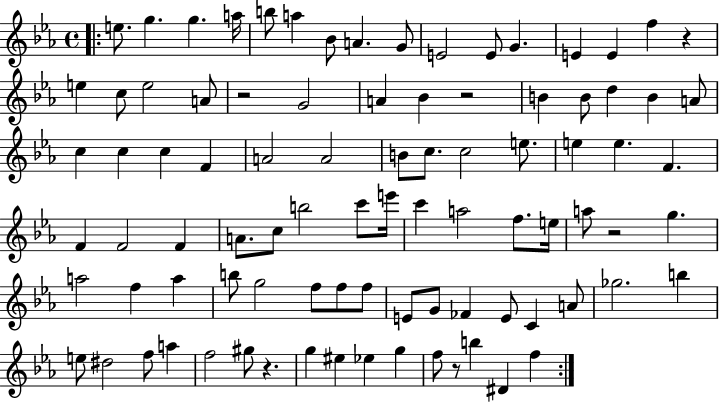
X:1
T:
M:C
L:1/8
K:Eb
|: =e3/2 g3 g3 =a/2 | =b =a2 _B =A3 G | =E4 =E G3 | =E2 =E2 f2 z2 |
=e2 c =e4 =A | z4 G4 | =A2 B2 z4 | =B2 =B d2 =B2 =A |
c2 c2 c2 F2 | =A4 =A4 | =B c3/2 c4 =e3/2 | =e2 =e3 F3 |
F2 F4 F2 | =A3/2 c =b4 c' =e'/2 | c'2 =a4 f3/2 =e/2 | =a z4 g3 |
=a4 f2 =a2 | =b g4 f f f | =E G _F2 =E C2 =A | _g6 =b2 |
=e ^d4 f =a2 | f4 ^g z3 | g2 ^e2 _e2 g2 | f z =b2 ^D2 f2 :|